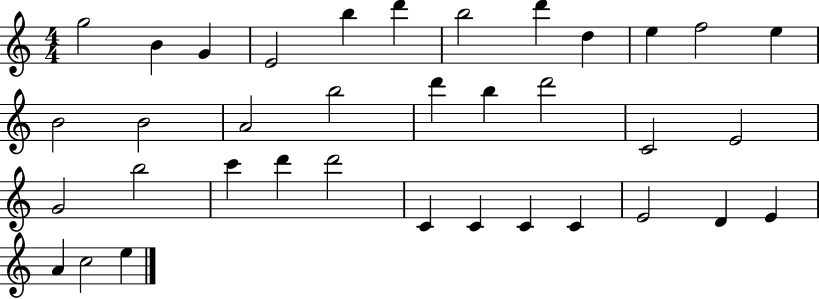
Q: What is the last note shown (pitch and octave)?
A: E5